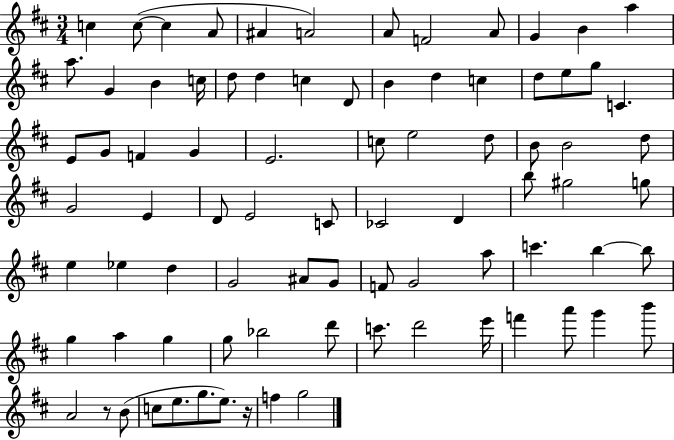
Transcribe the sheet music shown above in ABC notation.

X:1
T:
M:3/4
L:1/8
K:D
=c2 (=c- =c2 A | ^A2 =A4) | A =F4 A | G2 B2 a2 |
a3/2 G2 B2 =c/2 | d d2 =c2 D | B2 d2 =c2 | d e g =C3 |
E G =F2 G2 | E6 | =c e4 d | B B4 d |
G4 E2 | D E4 =C | _C4 D2 | b ^g4 =g |
e2 _e2 d2 | G4 ^A G | =F G4 a | =c'3 b2- b |
g2 a2 g2 | g _b4 d' | =c'3/2 d'4 e'/2 | =f'2 a' g'2 b' |
A4 z (B | =c e3/2 g3/2 e3/2) z/2 | =f2 g4 |]